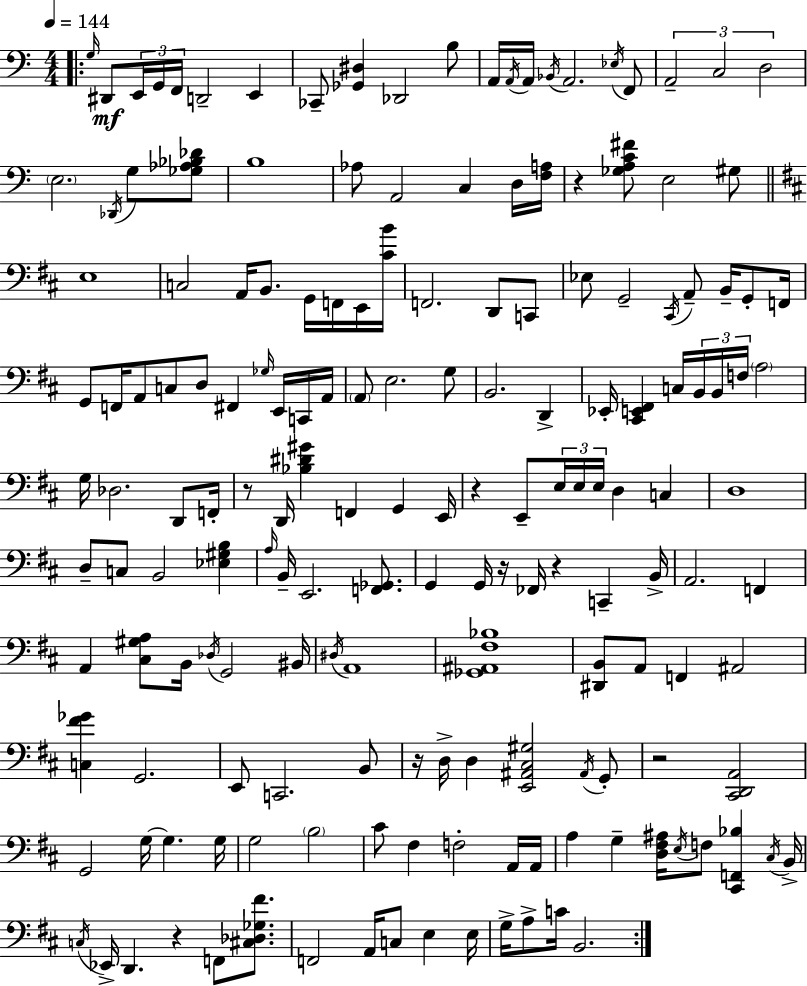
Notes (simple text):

{G3/s} D#2/e 3(E2/s G2/s F2/s) D2/h E2/q Cb2/e [Gb2,D#3]/q Db2/h B3/e A2/s {A2/s} A2/s {Bb2/s} A2/h. {Eb3/s} F2/e 3(A2/h C3/h D3/h) E3/h. {Db2/s} G3/e [Gb3,Ab3,Bb3,Db4]/e B3/w Ab3/e A2/h C3/q D3/s [F3,A3]/s R/q [Gb3,A3,C4,F#4]/e E3/h G#3/e E3/w C3/h A2/s B2/e. G2/s F2/s E2/s [C#4,B4]/s F2/h. D2/e C2/e Eb3/e G2/h {C#2/s} A2/e B2/s G2/e F2/s G2/e F2/s A2/e C3/e D3/e F#2/q {Gb3/s} E2/s C2/s A2/s A2/e E3/h. G3/e B2/h. D2/q Eb2/s [C#2,E2,F#2]/q C3/s 3(B2/s B2/s F3/s) A3/h G3/s Db3/h. D2/e F2/s R/e D2/s [Bb3,D#4,G#4]/q F2/q G2/q E2/s R/q E2/e 3(E3/s E3/s E3/s) D3/q C3/q D3/w D3/e C3/e B2/h [Eb3,G#3,B3]/q {A3/s} B2/s E2/h. [F2,Gb2]/e. G2/q G2/s R/s Fb2/s R/q C2/q B2/s A2/h. F2/q A2/q [C#3,G#3,A3]/e B2/s {Db3/s} G2/h B#2/s {D#3/s} A2/w [Gb2,A#2,F#3,Bb3]/w [D#2,B2]/e A2/e F2/q A#2/h [C3,F#4,Gb4]/q G2/h. E2/e C2/h. B2/e R/s D3/s D3/q [E2,A#2,C#3,G#3]/h {A#2/s} G2/e R/h [C#2,D2,A2]/h G2/h G3/s G3/q. G3/s G3/h B3/h C#4/e F#3/q F3/h A2/s A2/s A3/q G3/q [D3,F#3,A#3]/s {E3/s} F3/e [C#2,F2,Bb3]/q {C#3/s} B2/s {C3/s} Eb2/s D2/q. R/q F2/e [C#3,Db3,Gb3,F#4]/e. F2/h A2/s C3/e E3/q E3/s G3/s A3/e C4/s B2/h.